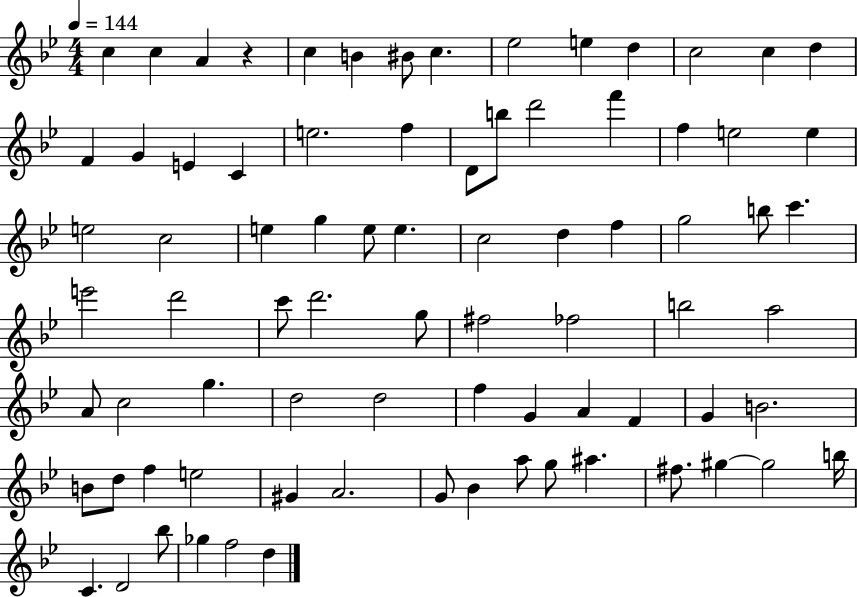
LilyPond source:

{
  \clef treble
  \numericTimeSignature
  \time 4/4
  \key bes \major
  \tempo 4 = 144
  c''4 c''4 a'4 r4 | c''4 b'4 bis'8 c''4. | ees''2 e''4 d''4 | c''2 c''4 d''4 | \break f'4 g'4 e'4 c'4 | e''2. f''4 | d'8 b''8 d'''2 f'''4 | f''4 e''2 e''4 | \break e''2 c''2 | e''4 g''4 e''8 e''4. | c''2 d''4 f''4 | g''2 b''8 c'''4. | \break e'''2 d'''2 | c'''8 d'''2. g''8 | fis''2 fes''2 | b''2 a''2 | \break a'8 c''2 g''4. | d''2 d''2 | f''4 g'4 a'4 f'4 | g'4 b'2. | \break b'8 d''8 f''4 e''2 | gis'4 a'2. | g'8 bes'4 a''8 g''8 ais''4. | fis''8. gis''4~ gis''2 b''16 | \break c'4. d'2 bes''8 | ges''4 f''2 d''4 | \bar "|."
}